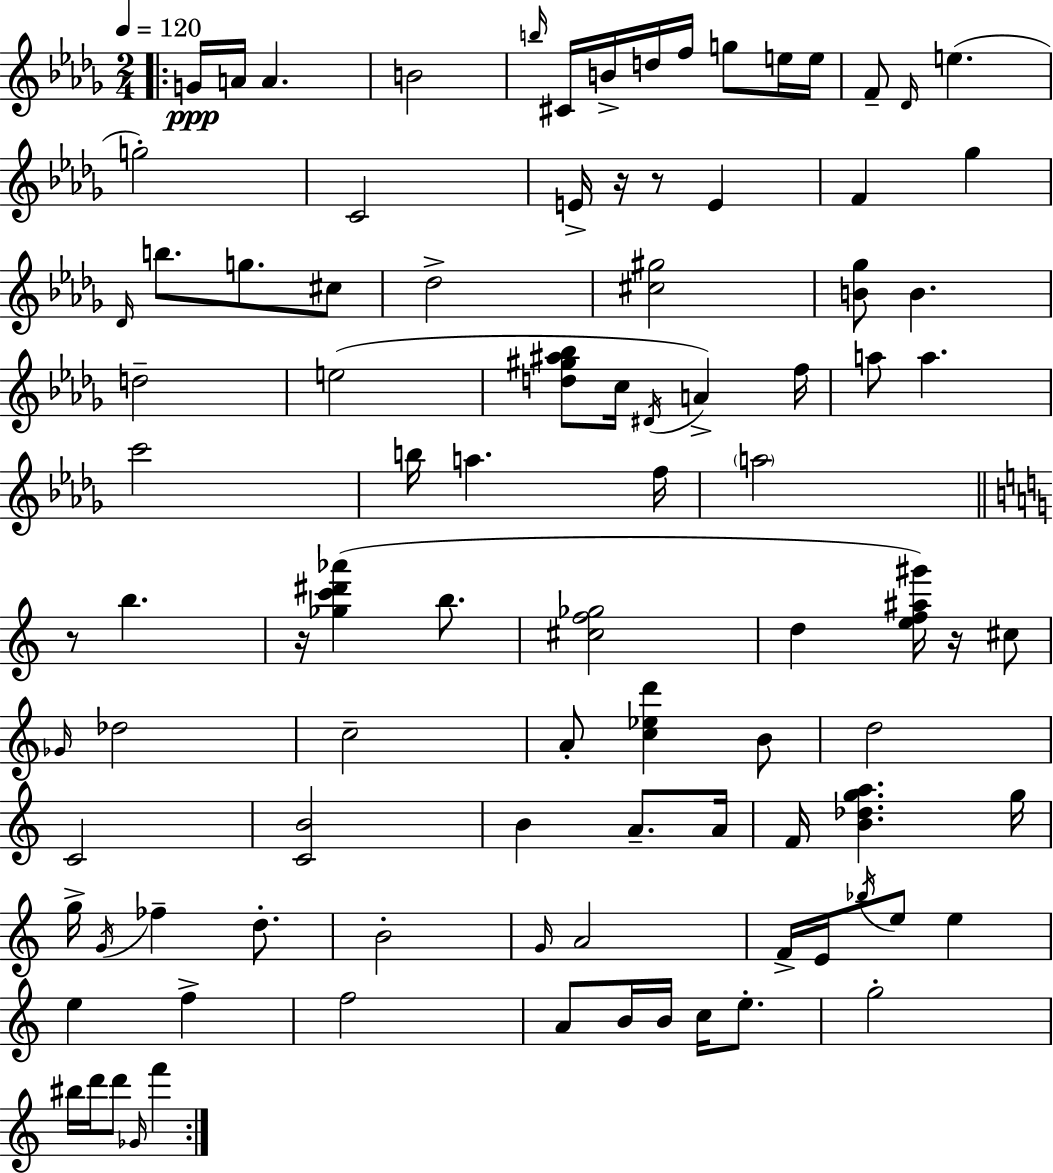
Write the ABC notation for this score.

X:1
T:
M:2/4
L:1/8
Q:1/4=120
K:Bbm
|: !ppp!=G/2 =A/2 =A3 | =B4 | {=b/2} ^C/2 !accent!=B/2 =d/2 f/2 =g =e/2 =e/2 | !tenuto!F {D/2} (=e3 |
.=g4) | C4 | !accent!=E/2 z/2 z =E2 | F2 g2 |
{D/2} =b3/2 =g3/2 ^c | !accent!d4 | [^c^g]4 | [=Bg] =B3 |
!tenuto!=d4 | (=e4 | [=d^g^ab] c/2 {/^D/2} !accent!=A2) f/2 | =a =a3 |
c'4 | =b/2 =a3 f/2 | =a4 ||
K:Am
z b3 | z/2 ([_gc'^d'_a']2 b3/2 | [^cf_g]4 | d2 [ef^a^g']/2) z/2 ^c |
{_G/2} _d4 | !tenuto!c4 | .A [c_ed']2 B | d4 |
C4 | [CB]4 | B2 !tenuto!A3/2 A/2 | F/2 [B_dga]3 g/2 |
!accent!g/2 {/G/2} !tenuto!_f2 .d3/2 | .B4 | {G/2} A4 | !accent!F/2 E/2 {/_b/2} e e2 |
e2 !accent!f2 | f4 | A B/2 B/2 c/2 .e3/2 | .g4 |
^b/2 d'/2 d' {_G/2} f'2 :|